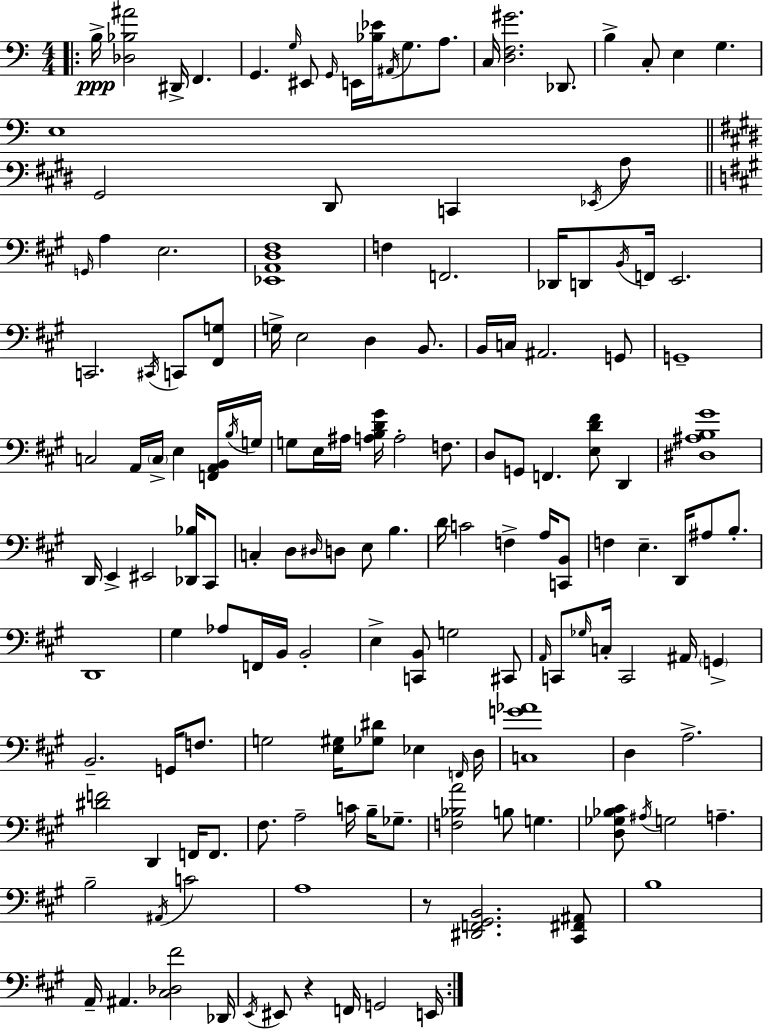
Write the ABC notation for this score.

X:1
T:
M:4/4
L:1/8
K:C clef=bass
|: !ppp!!accent!B,/2 [_D,_B,^A]4 !accent!^D,,/2 F,,3 | G,,3 {G,/2} ^E,, {G,,/2} =E,,/2 [_B,_E]/2 {/^A,,/2} G,3/2 =A,3/2 | C,/2 [D,F,^G]6 _D,,3/2 | !accent!B,2 .C, E,2 G,3 |
E,8 ||
K:E clef=bass
G,,4 D,, =C,,2 {/_E,,/2} A, ||
K:A clef=bass
{=G,,/2} A,2 E,6 | [_E,,A,,D,F,]8 | =F,2 =F,,6 | _D,,/2 =D,, {/B,,/2} =F,,/2 E,,6 |
=C,,6 {/^C,,/2} =C,, [F,,=G,] | !accent!=G,/2 E,4 D,2 B,,3/2 | B,,/2 =C,/2 ^A,,6 =G,, | !tenuto!=G,,8 |
=C,4 A,,/2 !accent!=C,/2 E,2 [=F,,A,,B,,]/2 {/B,/2} =G,/2 | =G, E,/2 ^A,/2 [=A,B,D^G]/2 .=A,4 =F,3/2 | D, =G,, =F,,3 [E,D^F] D,,2 | [^D,^A,B,G]8 |
D,,/2 !accent!E,,2 ^E,,4 [_D,,_B,]/2 C,, | .=C,2 D, {^D,/2} =D, E, B,3 | D/2 =C4 !accent!=F,2 A,/2 [=C,,B,,] | =F,2 !tenuto!E,3 D,,/2 ^A, .B,3/2 |
D,,8 | G,2 _A, =F,,/2 B,,/2 .B,,4 | !accent!E,2 [=C,,B,,] =G,4 ^C,, | {A,,/2} =C,, {_G,/2} .=C,/2 =C,,4 ^A,,/2 !accent!=G,,2 |
!tenuto!B,,6 =G,,/2 =F,3/2 | =G,4 [E,^G,]/2 [_G,^D] _E,2 {=F,,/2} =D,/2 | [=C,=G_A]8 | D,2 !accent!A,6 |
[^D=F]4 =D,,2 =F,,/2 =F,,3/2 | F,3/2 !tenuto!A,4 =C/2 !tenuto!B,/2 !tenuto!_G,3/2 | [=F,_B,A]4 =B, =G,3 | [D,_G,_B,C] {/^A,/2} =G,4 !tenuto!=A,3 |
!tenuto!B,4 {/^A,,/2} =C4 | A,8 | z [^D,,=F,,G,,B,,]6 [C,,^F,,^A,,] | B,8 |
!tenuto!A,,/2 ^A,,3 [C,_D,F]4 _D,,/2 | {/E,,/2} ^E,, z2 =F,,/2 =G,,4 =E,,/2 :|